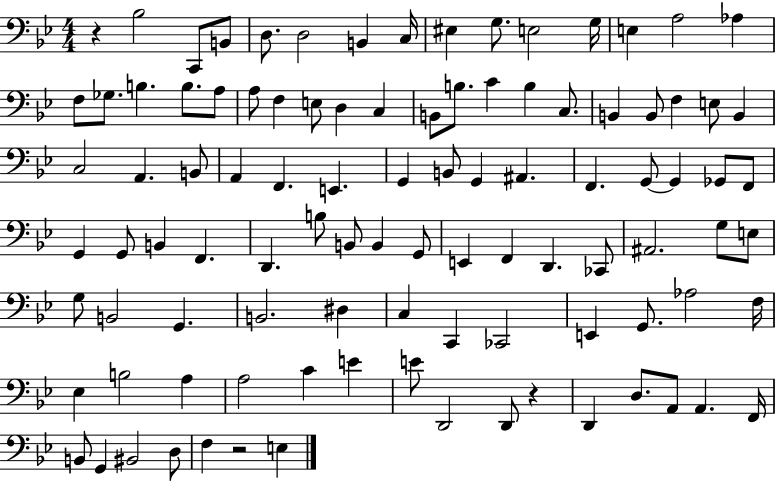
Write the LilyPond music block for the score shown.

{
  \clef bass
  \numericTimeSignature
  \time 4/4
  \key bes \major
  r4 bes2 c,8 b,8 | d8. d2 b,4 c16 | eis4 g8. e2 g16 | e4 a2 aes4 | \break f8 ges8. b4. b8. a8 | a8 f4 e8 d4 c4 | b,8 b8. c'4 b4 c8. | b,4 b,8 f4 e8 b,4 | \break c2 a,4. b,8 | a,4 f,4. e,4. | g,4 b,8 g,4 ais,4. | f,4. g,8~ g,4 ges,8 f,8 | \break g,4 g,8 b,4 f,4. | d,4. b8 b,8 b,4 g,8 | e,4 f,4 d,4. ces,8 | ais,2. g8 e8 | \break g8 b,2 g,4. | b,2. dis4 | c4 c,4 ces,2 | e,4 g,8. aes2 f16 | \break ees4 b2 a4 | a2 c'4 e'4 | e'8 d,2 d,8 r4 | d,4 d8. a,8 a,4. f,16 | \break b,8 g,4 bis,2 d8 | f4 r2 e4 | \bar "|."
}